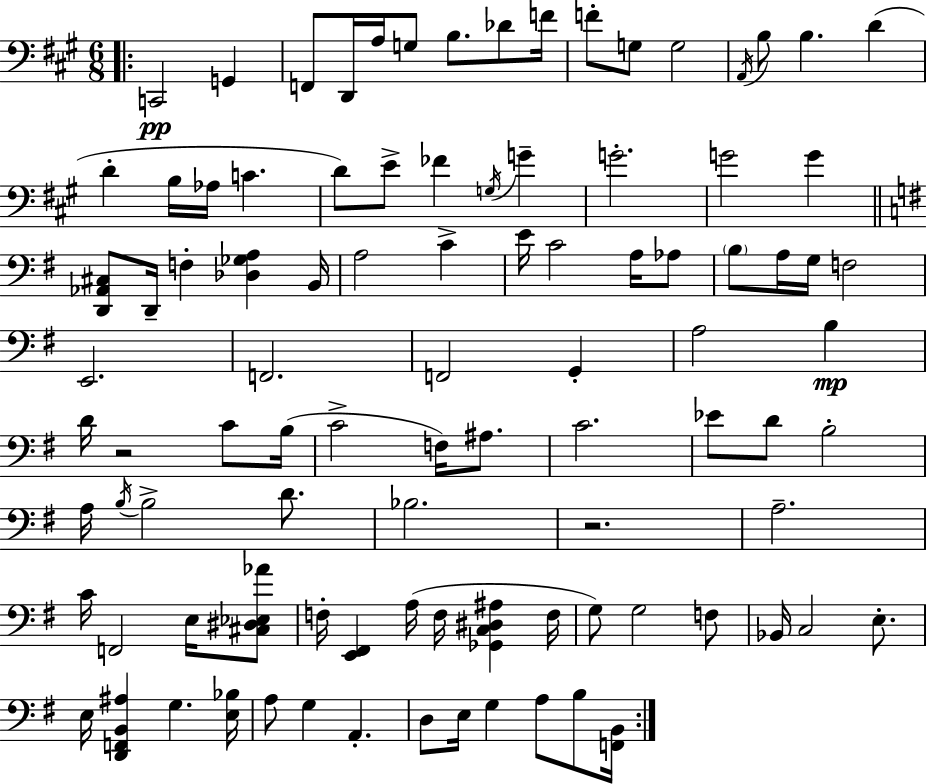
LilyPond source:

{
  \clef bass
  \numericTimeSignature
  \time 6/8
  \key a \major
  \repeat volta 2 { \bar ".|:" c,2\pp g,4 | f,8 d,16 a16 g8 b8. des'8 f'16 | f'8-. g8 g2 | \acciaccatura { a,16 } b8 b4. d'4( | \break d'4-. b16 aes16 c'4. | d'8) e'8-> fes'4 \acciaccatura { g16 } g'4-- | g'2.-. | g'2 g'4 | \break \bar "||" \break \key g \major <d, aes, cis>8 d,16-- f4-. <des ges a>4 b,16 | a2 c'4-> | e'16 c'2 a16 aes8 | \parenthesize b8 a16 g16 f2 | \break e,2. | f,2. | f,2 g,4-. | a2 b4\mp | \break d'16 r2 c'8 b16( | c'2-> f16) ais8. | c'2. | ees'8 d'8 b2-. | \break a16 \acciaccatura { b16 } b2-> d'8. | bes2. | r2. | a2.-- | \break c'16 f,2 e16 <cis dis ees aes'>8 | f16-. <e, fis,>4 a16( f16 <ges, c dis ais>4 f16 | g8) g2 f8 | bes,16 c2 e8.-. | \break e16 <d, f, b, ais>4 g4. <e bes>16 | a8 g4 a,4.-. | d8 e16 g4 a8 b8 <f, b,>16 | }
}